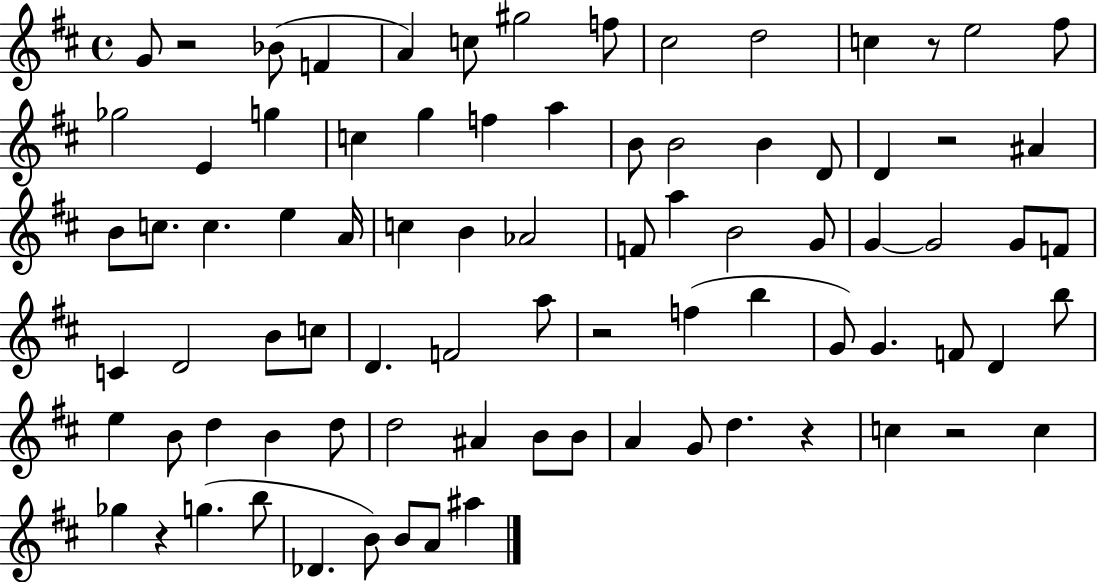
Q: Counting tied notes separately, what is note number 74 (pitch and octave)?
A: B4